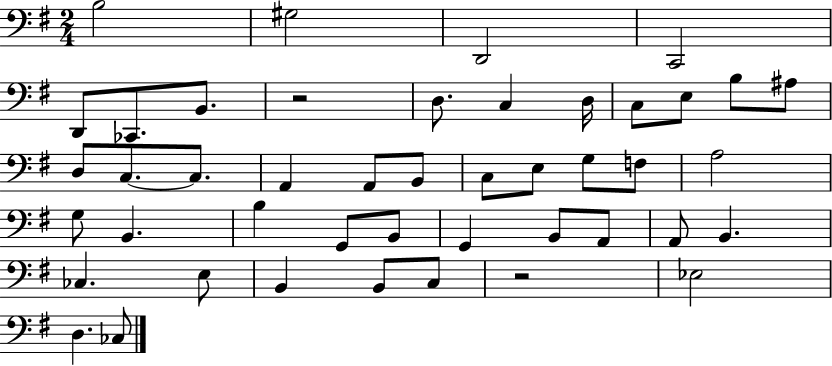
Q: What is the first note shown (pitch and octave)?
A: B3